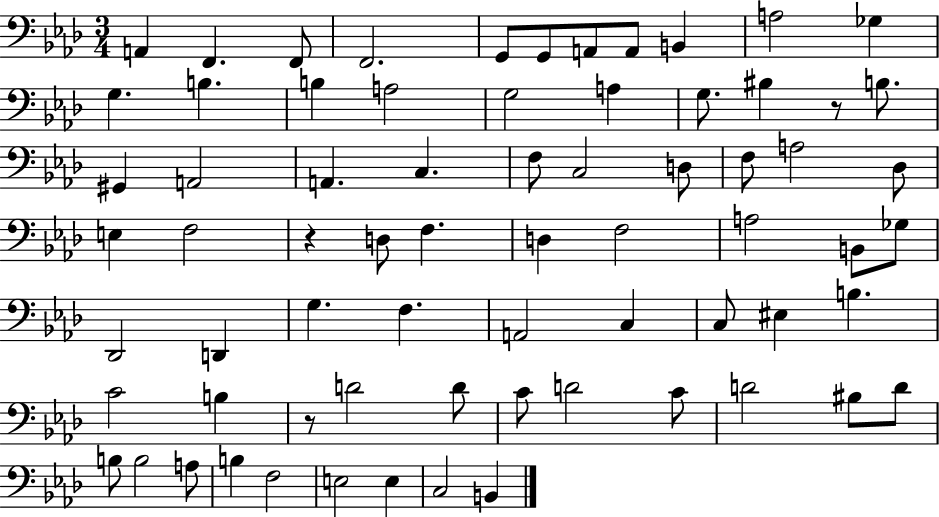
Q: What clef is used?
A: bass